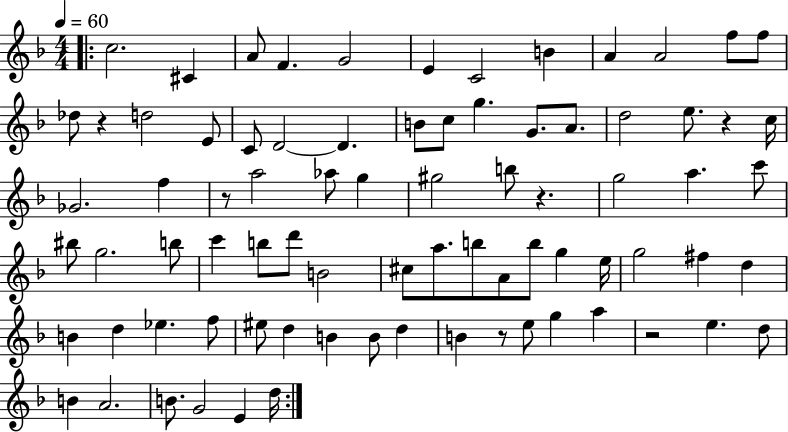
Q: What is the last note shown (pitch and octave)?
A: D5